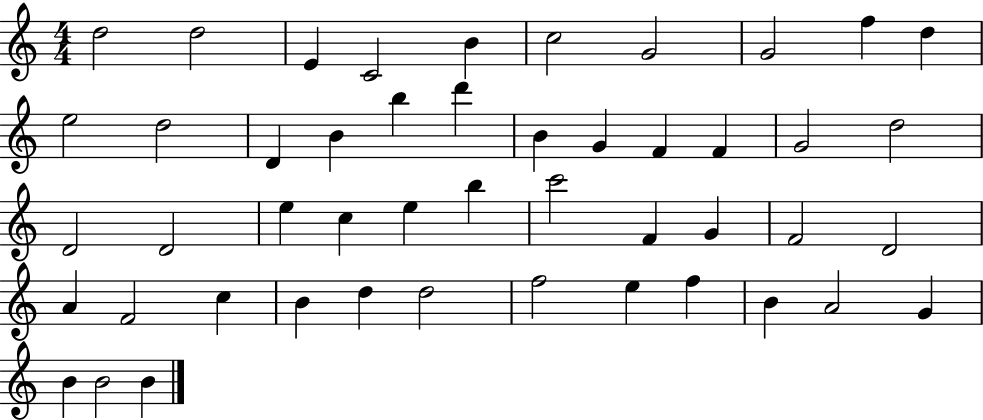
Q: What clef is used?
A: treble